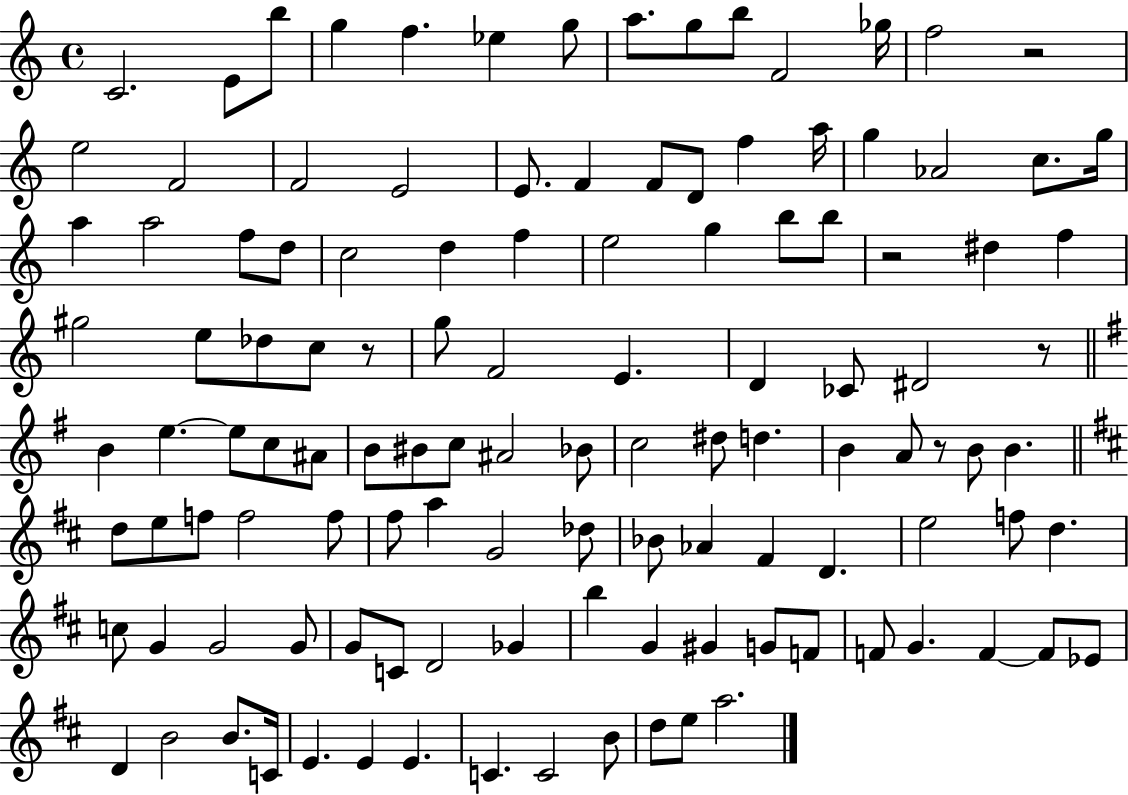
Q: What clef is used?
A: treble